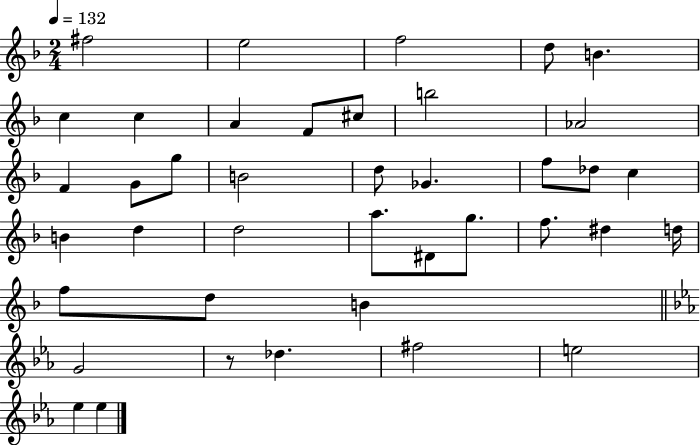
F#5/h E5/h F5/h D5/e B4/q. C5/q C5/q A4/q F4/e C#5/e B5/h Ab4/h F4/q G4/e G5/e B4/h D5/e Gb4/q. F5/e Db5/e C5/q B4/q D5/q D5/h A5/e. D#4/e G5/e. F5/e. D#5/q D5/s F5/e D5/e B4/q G4/h R/e Db5/q. F#5/h E5/h Eb5/q Eb5/q